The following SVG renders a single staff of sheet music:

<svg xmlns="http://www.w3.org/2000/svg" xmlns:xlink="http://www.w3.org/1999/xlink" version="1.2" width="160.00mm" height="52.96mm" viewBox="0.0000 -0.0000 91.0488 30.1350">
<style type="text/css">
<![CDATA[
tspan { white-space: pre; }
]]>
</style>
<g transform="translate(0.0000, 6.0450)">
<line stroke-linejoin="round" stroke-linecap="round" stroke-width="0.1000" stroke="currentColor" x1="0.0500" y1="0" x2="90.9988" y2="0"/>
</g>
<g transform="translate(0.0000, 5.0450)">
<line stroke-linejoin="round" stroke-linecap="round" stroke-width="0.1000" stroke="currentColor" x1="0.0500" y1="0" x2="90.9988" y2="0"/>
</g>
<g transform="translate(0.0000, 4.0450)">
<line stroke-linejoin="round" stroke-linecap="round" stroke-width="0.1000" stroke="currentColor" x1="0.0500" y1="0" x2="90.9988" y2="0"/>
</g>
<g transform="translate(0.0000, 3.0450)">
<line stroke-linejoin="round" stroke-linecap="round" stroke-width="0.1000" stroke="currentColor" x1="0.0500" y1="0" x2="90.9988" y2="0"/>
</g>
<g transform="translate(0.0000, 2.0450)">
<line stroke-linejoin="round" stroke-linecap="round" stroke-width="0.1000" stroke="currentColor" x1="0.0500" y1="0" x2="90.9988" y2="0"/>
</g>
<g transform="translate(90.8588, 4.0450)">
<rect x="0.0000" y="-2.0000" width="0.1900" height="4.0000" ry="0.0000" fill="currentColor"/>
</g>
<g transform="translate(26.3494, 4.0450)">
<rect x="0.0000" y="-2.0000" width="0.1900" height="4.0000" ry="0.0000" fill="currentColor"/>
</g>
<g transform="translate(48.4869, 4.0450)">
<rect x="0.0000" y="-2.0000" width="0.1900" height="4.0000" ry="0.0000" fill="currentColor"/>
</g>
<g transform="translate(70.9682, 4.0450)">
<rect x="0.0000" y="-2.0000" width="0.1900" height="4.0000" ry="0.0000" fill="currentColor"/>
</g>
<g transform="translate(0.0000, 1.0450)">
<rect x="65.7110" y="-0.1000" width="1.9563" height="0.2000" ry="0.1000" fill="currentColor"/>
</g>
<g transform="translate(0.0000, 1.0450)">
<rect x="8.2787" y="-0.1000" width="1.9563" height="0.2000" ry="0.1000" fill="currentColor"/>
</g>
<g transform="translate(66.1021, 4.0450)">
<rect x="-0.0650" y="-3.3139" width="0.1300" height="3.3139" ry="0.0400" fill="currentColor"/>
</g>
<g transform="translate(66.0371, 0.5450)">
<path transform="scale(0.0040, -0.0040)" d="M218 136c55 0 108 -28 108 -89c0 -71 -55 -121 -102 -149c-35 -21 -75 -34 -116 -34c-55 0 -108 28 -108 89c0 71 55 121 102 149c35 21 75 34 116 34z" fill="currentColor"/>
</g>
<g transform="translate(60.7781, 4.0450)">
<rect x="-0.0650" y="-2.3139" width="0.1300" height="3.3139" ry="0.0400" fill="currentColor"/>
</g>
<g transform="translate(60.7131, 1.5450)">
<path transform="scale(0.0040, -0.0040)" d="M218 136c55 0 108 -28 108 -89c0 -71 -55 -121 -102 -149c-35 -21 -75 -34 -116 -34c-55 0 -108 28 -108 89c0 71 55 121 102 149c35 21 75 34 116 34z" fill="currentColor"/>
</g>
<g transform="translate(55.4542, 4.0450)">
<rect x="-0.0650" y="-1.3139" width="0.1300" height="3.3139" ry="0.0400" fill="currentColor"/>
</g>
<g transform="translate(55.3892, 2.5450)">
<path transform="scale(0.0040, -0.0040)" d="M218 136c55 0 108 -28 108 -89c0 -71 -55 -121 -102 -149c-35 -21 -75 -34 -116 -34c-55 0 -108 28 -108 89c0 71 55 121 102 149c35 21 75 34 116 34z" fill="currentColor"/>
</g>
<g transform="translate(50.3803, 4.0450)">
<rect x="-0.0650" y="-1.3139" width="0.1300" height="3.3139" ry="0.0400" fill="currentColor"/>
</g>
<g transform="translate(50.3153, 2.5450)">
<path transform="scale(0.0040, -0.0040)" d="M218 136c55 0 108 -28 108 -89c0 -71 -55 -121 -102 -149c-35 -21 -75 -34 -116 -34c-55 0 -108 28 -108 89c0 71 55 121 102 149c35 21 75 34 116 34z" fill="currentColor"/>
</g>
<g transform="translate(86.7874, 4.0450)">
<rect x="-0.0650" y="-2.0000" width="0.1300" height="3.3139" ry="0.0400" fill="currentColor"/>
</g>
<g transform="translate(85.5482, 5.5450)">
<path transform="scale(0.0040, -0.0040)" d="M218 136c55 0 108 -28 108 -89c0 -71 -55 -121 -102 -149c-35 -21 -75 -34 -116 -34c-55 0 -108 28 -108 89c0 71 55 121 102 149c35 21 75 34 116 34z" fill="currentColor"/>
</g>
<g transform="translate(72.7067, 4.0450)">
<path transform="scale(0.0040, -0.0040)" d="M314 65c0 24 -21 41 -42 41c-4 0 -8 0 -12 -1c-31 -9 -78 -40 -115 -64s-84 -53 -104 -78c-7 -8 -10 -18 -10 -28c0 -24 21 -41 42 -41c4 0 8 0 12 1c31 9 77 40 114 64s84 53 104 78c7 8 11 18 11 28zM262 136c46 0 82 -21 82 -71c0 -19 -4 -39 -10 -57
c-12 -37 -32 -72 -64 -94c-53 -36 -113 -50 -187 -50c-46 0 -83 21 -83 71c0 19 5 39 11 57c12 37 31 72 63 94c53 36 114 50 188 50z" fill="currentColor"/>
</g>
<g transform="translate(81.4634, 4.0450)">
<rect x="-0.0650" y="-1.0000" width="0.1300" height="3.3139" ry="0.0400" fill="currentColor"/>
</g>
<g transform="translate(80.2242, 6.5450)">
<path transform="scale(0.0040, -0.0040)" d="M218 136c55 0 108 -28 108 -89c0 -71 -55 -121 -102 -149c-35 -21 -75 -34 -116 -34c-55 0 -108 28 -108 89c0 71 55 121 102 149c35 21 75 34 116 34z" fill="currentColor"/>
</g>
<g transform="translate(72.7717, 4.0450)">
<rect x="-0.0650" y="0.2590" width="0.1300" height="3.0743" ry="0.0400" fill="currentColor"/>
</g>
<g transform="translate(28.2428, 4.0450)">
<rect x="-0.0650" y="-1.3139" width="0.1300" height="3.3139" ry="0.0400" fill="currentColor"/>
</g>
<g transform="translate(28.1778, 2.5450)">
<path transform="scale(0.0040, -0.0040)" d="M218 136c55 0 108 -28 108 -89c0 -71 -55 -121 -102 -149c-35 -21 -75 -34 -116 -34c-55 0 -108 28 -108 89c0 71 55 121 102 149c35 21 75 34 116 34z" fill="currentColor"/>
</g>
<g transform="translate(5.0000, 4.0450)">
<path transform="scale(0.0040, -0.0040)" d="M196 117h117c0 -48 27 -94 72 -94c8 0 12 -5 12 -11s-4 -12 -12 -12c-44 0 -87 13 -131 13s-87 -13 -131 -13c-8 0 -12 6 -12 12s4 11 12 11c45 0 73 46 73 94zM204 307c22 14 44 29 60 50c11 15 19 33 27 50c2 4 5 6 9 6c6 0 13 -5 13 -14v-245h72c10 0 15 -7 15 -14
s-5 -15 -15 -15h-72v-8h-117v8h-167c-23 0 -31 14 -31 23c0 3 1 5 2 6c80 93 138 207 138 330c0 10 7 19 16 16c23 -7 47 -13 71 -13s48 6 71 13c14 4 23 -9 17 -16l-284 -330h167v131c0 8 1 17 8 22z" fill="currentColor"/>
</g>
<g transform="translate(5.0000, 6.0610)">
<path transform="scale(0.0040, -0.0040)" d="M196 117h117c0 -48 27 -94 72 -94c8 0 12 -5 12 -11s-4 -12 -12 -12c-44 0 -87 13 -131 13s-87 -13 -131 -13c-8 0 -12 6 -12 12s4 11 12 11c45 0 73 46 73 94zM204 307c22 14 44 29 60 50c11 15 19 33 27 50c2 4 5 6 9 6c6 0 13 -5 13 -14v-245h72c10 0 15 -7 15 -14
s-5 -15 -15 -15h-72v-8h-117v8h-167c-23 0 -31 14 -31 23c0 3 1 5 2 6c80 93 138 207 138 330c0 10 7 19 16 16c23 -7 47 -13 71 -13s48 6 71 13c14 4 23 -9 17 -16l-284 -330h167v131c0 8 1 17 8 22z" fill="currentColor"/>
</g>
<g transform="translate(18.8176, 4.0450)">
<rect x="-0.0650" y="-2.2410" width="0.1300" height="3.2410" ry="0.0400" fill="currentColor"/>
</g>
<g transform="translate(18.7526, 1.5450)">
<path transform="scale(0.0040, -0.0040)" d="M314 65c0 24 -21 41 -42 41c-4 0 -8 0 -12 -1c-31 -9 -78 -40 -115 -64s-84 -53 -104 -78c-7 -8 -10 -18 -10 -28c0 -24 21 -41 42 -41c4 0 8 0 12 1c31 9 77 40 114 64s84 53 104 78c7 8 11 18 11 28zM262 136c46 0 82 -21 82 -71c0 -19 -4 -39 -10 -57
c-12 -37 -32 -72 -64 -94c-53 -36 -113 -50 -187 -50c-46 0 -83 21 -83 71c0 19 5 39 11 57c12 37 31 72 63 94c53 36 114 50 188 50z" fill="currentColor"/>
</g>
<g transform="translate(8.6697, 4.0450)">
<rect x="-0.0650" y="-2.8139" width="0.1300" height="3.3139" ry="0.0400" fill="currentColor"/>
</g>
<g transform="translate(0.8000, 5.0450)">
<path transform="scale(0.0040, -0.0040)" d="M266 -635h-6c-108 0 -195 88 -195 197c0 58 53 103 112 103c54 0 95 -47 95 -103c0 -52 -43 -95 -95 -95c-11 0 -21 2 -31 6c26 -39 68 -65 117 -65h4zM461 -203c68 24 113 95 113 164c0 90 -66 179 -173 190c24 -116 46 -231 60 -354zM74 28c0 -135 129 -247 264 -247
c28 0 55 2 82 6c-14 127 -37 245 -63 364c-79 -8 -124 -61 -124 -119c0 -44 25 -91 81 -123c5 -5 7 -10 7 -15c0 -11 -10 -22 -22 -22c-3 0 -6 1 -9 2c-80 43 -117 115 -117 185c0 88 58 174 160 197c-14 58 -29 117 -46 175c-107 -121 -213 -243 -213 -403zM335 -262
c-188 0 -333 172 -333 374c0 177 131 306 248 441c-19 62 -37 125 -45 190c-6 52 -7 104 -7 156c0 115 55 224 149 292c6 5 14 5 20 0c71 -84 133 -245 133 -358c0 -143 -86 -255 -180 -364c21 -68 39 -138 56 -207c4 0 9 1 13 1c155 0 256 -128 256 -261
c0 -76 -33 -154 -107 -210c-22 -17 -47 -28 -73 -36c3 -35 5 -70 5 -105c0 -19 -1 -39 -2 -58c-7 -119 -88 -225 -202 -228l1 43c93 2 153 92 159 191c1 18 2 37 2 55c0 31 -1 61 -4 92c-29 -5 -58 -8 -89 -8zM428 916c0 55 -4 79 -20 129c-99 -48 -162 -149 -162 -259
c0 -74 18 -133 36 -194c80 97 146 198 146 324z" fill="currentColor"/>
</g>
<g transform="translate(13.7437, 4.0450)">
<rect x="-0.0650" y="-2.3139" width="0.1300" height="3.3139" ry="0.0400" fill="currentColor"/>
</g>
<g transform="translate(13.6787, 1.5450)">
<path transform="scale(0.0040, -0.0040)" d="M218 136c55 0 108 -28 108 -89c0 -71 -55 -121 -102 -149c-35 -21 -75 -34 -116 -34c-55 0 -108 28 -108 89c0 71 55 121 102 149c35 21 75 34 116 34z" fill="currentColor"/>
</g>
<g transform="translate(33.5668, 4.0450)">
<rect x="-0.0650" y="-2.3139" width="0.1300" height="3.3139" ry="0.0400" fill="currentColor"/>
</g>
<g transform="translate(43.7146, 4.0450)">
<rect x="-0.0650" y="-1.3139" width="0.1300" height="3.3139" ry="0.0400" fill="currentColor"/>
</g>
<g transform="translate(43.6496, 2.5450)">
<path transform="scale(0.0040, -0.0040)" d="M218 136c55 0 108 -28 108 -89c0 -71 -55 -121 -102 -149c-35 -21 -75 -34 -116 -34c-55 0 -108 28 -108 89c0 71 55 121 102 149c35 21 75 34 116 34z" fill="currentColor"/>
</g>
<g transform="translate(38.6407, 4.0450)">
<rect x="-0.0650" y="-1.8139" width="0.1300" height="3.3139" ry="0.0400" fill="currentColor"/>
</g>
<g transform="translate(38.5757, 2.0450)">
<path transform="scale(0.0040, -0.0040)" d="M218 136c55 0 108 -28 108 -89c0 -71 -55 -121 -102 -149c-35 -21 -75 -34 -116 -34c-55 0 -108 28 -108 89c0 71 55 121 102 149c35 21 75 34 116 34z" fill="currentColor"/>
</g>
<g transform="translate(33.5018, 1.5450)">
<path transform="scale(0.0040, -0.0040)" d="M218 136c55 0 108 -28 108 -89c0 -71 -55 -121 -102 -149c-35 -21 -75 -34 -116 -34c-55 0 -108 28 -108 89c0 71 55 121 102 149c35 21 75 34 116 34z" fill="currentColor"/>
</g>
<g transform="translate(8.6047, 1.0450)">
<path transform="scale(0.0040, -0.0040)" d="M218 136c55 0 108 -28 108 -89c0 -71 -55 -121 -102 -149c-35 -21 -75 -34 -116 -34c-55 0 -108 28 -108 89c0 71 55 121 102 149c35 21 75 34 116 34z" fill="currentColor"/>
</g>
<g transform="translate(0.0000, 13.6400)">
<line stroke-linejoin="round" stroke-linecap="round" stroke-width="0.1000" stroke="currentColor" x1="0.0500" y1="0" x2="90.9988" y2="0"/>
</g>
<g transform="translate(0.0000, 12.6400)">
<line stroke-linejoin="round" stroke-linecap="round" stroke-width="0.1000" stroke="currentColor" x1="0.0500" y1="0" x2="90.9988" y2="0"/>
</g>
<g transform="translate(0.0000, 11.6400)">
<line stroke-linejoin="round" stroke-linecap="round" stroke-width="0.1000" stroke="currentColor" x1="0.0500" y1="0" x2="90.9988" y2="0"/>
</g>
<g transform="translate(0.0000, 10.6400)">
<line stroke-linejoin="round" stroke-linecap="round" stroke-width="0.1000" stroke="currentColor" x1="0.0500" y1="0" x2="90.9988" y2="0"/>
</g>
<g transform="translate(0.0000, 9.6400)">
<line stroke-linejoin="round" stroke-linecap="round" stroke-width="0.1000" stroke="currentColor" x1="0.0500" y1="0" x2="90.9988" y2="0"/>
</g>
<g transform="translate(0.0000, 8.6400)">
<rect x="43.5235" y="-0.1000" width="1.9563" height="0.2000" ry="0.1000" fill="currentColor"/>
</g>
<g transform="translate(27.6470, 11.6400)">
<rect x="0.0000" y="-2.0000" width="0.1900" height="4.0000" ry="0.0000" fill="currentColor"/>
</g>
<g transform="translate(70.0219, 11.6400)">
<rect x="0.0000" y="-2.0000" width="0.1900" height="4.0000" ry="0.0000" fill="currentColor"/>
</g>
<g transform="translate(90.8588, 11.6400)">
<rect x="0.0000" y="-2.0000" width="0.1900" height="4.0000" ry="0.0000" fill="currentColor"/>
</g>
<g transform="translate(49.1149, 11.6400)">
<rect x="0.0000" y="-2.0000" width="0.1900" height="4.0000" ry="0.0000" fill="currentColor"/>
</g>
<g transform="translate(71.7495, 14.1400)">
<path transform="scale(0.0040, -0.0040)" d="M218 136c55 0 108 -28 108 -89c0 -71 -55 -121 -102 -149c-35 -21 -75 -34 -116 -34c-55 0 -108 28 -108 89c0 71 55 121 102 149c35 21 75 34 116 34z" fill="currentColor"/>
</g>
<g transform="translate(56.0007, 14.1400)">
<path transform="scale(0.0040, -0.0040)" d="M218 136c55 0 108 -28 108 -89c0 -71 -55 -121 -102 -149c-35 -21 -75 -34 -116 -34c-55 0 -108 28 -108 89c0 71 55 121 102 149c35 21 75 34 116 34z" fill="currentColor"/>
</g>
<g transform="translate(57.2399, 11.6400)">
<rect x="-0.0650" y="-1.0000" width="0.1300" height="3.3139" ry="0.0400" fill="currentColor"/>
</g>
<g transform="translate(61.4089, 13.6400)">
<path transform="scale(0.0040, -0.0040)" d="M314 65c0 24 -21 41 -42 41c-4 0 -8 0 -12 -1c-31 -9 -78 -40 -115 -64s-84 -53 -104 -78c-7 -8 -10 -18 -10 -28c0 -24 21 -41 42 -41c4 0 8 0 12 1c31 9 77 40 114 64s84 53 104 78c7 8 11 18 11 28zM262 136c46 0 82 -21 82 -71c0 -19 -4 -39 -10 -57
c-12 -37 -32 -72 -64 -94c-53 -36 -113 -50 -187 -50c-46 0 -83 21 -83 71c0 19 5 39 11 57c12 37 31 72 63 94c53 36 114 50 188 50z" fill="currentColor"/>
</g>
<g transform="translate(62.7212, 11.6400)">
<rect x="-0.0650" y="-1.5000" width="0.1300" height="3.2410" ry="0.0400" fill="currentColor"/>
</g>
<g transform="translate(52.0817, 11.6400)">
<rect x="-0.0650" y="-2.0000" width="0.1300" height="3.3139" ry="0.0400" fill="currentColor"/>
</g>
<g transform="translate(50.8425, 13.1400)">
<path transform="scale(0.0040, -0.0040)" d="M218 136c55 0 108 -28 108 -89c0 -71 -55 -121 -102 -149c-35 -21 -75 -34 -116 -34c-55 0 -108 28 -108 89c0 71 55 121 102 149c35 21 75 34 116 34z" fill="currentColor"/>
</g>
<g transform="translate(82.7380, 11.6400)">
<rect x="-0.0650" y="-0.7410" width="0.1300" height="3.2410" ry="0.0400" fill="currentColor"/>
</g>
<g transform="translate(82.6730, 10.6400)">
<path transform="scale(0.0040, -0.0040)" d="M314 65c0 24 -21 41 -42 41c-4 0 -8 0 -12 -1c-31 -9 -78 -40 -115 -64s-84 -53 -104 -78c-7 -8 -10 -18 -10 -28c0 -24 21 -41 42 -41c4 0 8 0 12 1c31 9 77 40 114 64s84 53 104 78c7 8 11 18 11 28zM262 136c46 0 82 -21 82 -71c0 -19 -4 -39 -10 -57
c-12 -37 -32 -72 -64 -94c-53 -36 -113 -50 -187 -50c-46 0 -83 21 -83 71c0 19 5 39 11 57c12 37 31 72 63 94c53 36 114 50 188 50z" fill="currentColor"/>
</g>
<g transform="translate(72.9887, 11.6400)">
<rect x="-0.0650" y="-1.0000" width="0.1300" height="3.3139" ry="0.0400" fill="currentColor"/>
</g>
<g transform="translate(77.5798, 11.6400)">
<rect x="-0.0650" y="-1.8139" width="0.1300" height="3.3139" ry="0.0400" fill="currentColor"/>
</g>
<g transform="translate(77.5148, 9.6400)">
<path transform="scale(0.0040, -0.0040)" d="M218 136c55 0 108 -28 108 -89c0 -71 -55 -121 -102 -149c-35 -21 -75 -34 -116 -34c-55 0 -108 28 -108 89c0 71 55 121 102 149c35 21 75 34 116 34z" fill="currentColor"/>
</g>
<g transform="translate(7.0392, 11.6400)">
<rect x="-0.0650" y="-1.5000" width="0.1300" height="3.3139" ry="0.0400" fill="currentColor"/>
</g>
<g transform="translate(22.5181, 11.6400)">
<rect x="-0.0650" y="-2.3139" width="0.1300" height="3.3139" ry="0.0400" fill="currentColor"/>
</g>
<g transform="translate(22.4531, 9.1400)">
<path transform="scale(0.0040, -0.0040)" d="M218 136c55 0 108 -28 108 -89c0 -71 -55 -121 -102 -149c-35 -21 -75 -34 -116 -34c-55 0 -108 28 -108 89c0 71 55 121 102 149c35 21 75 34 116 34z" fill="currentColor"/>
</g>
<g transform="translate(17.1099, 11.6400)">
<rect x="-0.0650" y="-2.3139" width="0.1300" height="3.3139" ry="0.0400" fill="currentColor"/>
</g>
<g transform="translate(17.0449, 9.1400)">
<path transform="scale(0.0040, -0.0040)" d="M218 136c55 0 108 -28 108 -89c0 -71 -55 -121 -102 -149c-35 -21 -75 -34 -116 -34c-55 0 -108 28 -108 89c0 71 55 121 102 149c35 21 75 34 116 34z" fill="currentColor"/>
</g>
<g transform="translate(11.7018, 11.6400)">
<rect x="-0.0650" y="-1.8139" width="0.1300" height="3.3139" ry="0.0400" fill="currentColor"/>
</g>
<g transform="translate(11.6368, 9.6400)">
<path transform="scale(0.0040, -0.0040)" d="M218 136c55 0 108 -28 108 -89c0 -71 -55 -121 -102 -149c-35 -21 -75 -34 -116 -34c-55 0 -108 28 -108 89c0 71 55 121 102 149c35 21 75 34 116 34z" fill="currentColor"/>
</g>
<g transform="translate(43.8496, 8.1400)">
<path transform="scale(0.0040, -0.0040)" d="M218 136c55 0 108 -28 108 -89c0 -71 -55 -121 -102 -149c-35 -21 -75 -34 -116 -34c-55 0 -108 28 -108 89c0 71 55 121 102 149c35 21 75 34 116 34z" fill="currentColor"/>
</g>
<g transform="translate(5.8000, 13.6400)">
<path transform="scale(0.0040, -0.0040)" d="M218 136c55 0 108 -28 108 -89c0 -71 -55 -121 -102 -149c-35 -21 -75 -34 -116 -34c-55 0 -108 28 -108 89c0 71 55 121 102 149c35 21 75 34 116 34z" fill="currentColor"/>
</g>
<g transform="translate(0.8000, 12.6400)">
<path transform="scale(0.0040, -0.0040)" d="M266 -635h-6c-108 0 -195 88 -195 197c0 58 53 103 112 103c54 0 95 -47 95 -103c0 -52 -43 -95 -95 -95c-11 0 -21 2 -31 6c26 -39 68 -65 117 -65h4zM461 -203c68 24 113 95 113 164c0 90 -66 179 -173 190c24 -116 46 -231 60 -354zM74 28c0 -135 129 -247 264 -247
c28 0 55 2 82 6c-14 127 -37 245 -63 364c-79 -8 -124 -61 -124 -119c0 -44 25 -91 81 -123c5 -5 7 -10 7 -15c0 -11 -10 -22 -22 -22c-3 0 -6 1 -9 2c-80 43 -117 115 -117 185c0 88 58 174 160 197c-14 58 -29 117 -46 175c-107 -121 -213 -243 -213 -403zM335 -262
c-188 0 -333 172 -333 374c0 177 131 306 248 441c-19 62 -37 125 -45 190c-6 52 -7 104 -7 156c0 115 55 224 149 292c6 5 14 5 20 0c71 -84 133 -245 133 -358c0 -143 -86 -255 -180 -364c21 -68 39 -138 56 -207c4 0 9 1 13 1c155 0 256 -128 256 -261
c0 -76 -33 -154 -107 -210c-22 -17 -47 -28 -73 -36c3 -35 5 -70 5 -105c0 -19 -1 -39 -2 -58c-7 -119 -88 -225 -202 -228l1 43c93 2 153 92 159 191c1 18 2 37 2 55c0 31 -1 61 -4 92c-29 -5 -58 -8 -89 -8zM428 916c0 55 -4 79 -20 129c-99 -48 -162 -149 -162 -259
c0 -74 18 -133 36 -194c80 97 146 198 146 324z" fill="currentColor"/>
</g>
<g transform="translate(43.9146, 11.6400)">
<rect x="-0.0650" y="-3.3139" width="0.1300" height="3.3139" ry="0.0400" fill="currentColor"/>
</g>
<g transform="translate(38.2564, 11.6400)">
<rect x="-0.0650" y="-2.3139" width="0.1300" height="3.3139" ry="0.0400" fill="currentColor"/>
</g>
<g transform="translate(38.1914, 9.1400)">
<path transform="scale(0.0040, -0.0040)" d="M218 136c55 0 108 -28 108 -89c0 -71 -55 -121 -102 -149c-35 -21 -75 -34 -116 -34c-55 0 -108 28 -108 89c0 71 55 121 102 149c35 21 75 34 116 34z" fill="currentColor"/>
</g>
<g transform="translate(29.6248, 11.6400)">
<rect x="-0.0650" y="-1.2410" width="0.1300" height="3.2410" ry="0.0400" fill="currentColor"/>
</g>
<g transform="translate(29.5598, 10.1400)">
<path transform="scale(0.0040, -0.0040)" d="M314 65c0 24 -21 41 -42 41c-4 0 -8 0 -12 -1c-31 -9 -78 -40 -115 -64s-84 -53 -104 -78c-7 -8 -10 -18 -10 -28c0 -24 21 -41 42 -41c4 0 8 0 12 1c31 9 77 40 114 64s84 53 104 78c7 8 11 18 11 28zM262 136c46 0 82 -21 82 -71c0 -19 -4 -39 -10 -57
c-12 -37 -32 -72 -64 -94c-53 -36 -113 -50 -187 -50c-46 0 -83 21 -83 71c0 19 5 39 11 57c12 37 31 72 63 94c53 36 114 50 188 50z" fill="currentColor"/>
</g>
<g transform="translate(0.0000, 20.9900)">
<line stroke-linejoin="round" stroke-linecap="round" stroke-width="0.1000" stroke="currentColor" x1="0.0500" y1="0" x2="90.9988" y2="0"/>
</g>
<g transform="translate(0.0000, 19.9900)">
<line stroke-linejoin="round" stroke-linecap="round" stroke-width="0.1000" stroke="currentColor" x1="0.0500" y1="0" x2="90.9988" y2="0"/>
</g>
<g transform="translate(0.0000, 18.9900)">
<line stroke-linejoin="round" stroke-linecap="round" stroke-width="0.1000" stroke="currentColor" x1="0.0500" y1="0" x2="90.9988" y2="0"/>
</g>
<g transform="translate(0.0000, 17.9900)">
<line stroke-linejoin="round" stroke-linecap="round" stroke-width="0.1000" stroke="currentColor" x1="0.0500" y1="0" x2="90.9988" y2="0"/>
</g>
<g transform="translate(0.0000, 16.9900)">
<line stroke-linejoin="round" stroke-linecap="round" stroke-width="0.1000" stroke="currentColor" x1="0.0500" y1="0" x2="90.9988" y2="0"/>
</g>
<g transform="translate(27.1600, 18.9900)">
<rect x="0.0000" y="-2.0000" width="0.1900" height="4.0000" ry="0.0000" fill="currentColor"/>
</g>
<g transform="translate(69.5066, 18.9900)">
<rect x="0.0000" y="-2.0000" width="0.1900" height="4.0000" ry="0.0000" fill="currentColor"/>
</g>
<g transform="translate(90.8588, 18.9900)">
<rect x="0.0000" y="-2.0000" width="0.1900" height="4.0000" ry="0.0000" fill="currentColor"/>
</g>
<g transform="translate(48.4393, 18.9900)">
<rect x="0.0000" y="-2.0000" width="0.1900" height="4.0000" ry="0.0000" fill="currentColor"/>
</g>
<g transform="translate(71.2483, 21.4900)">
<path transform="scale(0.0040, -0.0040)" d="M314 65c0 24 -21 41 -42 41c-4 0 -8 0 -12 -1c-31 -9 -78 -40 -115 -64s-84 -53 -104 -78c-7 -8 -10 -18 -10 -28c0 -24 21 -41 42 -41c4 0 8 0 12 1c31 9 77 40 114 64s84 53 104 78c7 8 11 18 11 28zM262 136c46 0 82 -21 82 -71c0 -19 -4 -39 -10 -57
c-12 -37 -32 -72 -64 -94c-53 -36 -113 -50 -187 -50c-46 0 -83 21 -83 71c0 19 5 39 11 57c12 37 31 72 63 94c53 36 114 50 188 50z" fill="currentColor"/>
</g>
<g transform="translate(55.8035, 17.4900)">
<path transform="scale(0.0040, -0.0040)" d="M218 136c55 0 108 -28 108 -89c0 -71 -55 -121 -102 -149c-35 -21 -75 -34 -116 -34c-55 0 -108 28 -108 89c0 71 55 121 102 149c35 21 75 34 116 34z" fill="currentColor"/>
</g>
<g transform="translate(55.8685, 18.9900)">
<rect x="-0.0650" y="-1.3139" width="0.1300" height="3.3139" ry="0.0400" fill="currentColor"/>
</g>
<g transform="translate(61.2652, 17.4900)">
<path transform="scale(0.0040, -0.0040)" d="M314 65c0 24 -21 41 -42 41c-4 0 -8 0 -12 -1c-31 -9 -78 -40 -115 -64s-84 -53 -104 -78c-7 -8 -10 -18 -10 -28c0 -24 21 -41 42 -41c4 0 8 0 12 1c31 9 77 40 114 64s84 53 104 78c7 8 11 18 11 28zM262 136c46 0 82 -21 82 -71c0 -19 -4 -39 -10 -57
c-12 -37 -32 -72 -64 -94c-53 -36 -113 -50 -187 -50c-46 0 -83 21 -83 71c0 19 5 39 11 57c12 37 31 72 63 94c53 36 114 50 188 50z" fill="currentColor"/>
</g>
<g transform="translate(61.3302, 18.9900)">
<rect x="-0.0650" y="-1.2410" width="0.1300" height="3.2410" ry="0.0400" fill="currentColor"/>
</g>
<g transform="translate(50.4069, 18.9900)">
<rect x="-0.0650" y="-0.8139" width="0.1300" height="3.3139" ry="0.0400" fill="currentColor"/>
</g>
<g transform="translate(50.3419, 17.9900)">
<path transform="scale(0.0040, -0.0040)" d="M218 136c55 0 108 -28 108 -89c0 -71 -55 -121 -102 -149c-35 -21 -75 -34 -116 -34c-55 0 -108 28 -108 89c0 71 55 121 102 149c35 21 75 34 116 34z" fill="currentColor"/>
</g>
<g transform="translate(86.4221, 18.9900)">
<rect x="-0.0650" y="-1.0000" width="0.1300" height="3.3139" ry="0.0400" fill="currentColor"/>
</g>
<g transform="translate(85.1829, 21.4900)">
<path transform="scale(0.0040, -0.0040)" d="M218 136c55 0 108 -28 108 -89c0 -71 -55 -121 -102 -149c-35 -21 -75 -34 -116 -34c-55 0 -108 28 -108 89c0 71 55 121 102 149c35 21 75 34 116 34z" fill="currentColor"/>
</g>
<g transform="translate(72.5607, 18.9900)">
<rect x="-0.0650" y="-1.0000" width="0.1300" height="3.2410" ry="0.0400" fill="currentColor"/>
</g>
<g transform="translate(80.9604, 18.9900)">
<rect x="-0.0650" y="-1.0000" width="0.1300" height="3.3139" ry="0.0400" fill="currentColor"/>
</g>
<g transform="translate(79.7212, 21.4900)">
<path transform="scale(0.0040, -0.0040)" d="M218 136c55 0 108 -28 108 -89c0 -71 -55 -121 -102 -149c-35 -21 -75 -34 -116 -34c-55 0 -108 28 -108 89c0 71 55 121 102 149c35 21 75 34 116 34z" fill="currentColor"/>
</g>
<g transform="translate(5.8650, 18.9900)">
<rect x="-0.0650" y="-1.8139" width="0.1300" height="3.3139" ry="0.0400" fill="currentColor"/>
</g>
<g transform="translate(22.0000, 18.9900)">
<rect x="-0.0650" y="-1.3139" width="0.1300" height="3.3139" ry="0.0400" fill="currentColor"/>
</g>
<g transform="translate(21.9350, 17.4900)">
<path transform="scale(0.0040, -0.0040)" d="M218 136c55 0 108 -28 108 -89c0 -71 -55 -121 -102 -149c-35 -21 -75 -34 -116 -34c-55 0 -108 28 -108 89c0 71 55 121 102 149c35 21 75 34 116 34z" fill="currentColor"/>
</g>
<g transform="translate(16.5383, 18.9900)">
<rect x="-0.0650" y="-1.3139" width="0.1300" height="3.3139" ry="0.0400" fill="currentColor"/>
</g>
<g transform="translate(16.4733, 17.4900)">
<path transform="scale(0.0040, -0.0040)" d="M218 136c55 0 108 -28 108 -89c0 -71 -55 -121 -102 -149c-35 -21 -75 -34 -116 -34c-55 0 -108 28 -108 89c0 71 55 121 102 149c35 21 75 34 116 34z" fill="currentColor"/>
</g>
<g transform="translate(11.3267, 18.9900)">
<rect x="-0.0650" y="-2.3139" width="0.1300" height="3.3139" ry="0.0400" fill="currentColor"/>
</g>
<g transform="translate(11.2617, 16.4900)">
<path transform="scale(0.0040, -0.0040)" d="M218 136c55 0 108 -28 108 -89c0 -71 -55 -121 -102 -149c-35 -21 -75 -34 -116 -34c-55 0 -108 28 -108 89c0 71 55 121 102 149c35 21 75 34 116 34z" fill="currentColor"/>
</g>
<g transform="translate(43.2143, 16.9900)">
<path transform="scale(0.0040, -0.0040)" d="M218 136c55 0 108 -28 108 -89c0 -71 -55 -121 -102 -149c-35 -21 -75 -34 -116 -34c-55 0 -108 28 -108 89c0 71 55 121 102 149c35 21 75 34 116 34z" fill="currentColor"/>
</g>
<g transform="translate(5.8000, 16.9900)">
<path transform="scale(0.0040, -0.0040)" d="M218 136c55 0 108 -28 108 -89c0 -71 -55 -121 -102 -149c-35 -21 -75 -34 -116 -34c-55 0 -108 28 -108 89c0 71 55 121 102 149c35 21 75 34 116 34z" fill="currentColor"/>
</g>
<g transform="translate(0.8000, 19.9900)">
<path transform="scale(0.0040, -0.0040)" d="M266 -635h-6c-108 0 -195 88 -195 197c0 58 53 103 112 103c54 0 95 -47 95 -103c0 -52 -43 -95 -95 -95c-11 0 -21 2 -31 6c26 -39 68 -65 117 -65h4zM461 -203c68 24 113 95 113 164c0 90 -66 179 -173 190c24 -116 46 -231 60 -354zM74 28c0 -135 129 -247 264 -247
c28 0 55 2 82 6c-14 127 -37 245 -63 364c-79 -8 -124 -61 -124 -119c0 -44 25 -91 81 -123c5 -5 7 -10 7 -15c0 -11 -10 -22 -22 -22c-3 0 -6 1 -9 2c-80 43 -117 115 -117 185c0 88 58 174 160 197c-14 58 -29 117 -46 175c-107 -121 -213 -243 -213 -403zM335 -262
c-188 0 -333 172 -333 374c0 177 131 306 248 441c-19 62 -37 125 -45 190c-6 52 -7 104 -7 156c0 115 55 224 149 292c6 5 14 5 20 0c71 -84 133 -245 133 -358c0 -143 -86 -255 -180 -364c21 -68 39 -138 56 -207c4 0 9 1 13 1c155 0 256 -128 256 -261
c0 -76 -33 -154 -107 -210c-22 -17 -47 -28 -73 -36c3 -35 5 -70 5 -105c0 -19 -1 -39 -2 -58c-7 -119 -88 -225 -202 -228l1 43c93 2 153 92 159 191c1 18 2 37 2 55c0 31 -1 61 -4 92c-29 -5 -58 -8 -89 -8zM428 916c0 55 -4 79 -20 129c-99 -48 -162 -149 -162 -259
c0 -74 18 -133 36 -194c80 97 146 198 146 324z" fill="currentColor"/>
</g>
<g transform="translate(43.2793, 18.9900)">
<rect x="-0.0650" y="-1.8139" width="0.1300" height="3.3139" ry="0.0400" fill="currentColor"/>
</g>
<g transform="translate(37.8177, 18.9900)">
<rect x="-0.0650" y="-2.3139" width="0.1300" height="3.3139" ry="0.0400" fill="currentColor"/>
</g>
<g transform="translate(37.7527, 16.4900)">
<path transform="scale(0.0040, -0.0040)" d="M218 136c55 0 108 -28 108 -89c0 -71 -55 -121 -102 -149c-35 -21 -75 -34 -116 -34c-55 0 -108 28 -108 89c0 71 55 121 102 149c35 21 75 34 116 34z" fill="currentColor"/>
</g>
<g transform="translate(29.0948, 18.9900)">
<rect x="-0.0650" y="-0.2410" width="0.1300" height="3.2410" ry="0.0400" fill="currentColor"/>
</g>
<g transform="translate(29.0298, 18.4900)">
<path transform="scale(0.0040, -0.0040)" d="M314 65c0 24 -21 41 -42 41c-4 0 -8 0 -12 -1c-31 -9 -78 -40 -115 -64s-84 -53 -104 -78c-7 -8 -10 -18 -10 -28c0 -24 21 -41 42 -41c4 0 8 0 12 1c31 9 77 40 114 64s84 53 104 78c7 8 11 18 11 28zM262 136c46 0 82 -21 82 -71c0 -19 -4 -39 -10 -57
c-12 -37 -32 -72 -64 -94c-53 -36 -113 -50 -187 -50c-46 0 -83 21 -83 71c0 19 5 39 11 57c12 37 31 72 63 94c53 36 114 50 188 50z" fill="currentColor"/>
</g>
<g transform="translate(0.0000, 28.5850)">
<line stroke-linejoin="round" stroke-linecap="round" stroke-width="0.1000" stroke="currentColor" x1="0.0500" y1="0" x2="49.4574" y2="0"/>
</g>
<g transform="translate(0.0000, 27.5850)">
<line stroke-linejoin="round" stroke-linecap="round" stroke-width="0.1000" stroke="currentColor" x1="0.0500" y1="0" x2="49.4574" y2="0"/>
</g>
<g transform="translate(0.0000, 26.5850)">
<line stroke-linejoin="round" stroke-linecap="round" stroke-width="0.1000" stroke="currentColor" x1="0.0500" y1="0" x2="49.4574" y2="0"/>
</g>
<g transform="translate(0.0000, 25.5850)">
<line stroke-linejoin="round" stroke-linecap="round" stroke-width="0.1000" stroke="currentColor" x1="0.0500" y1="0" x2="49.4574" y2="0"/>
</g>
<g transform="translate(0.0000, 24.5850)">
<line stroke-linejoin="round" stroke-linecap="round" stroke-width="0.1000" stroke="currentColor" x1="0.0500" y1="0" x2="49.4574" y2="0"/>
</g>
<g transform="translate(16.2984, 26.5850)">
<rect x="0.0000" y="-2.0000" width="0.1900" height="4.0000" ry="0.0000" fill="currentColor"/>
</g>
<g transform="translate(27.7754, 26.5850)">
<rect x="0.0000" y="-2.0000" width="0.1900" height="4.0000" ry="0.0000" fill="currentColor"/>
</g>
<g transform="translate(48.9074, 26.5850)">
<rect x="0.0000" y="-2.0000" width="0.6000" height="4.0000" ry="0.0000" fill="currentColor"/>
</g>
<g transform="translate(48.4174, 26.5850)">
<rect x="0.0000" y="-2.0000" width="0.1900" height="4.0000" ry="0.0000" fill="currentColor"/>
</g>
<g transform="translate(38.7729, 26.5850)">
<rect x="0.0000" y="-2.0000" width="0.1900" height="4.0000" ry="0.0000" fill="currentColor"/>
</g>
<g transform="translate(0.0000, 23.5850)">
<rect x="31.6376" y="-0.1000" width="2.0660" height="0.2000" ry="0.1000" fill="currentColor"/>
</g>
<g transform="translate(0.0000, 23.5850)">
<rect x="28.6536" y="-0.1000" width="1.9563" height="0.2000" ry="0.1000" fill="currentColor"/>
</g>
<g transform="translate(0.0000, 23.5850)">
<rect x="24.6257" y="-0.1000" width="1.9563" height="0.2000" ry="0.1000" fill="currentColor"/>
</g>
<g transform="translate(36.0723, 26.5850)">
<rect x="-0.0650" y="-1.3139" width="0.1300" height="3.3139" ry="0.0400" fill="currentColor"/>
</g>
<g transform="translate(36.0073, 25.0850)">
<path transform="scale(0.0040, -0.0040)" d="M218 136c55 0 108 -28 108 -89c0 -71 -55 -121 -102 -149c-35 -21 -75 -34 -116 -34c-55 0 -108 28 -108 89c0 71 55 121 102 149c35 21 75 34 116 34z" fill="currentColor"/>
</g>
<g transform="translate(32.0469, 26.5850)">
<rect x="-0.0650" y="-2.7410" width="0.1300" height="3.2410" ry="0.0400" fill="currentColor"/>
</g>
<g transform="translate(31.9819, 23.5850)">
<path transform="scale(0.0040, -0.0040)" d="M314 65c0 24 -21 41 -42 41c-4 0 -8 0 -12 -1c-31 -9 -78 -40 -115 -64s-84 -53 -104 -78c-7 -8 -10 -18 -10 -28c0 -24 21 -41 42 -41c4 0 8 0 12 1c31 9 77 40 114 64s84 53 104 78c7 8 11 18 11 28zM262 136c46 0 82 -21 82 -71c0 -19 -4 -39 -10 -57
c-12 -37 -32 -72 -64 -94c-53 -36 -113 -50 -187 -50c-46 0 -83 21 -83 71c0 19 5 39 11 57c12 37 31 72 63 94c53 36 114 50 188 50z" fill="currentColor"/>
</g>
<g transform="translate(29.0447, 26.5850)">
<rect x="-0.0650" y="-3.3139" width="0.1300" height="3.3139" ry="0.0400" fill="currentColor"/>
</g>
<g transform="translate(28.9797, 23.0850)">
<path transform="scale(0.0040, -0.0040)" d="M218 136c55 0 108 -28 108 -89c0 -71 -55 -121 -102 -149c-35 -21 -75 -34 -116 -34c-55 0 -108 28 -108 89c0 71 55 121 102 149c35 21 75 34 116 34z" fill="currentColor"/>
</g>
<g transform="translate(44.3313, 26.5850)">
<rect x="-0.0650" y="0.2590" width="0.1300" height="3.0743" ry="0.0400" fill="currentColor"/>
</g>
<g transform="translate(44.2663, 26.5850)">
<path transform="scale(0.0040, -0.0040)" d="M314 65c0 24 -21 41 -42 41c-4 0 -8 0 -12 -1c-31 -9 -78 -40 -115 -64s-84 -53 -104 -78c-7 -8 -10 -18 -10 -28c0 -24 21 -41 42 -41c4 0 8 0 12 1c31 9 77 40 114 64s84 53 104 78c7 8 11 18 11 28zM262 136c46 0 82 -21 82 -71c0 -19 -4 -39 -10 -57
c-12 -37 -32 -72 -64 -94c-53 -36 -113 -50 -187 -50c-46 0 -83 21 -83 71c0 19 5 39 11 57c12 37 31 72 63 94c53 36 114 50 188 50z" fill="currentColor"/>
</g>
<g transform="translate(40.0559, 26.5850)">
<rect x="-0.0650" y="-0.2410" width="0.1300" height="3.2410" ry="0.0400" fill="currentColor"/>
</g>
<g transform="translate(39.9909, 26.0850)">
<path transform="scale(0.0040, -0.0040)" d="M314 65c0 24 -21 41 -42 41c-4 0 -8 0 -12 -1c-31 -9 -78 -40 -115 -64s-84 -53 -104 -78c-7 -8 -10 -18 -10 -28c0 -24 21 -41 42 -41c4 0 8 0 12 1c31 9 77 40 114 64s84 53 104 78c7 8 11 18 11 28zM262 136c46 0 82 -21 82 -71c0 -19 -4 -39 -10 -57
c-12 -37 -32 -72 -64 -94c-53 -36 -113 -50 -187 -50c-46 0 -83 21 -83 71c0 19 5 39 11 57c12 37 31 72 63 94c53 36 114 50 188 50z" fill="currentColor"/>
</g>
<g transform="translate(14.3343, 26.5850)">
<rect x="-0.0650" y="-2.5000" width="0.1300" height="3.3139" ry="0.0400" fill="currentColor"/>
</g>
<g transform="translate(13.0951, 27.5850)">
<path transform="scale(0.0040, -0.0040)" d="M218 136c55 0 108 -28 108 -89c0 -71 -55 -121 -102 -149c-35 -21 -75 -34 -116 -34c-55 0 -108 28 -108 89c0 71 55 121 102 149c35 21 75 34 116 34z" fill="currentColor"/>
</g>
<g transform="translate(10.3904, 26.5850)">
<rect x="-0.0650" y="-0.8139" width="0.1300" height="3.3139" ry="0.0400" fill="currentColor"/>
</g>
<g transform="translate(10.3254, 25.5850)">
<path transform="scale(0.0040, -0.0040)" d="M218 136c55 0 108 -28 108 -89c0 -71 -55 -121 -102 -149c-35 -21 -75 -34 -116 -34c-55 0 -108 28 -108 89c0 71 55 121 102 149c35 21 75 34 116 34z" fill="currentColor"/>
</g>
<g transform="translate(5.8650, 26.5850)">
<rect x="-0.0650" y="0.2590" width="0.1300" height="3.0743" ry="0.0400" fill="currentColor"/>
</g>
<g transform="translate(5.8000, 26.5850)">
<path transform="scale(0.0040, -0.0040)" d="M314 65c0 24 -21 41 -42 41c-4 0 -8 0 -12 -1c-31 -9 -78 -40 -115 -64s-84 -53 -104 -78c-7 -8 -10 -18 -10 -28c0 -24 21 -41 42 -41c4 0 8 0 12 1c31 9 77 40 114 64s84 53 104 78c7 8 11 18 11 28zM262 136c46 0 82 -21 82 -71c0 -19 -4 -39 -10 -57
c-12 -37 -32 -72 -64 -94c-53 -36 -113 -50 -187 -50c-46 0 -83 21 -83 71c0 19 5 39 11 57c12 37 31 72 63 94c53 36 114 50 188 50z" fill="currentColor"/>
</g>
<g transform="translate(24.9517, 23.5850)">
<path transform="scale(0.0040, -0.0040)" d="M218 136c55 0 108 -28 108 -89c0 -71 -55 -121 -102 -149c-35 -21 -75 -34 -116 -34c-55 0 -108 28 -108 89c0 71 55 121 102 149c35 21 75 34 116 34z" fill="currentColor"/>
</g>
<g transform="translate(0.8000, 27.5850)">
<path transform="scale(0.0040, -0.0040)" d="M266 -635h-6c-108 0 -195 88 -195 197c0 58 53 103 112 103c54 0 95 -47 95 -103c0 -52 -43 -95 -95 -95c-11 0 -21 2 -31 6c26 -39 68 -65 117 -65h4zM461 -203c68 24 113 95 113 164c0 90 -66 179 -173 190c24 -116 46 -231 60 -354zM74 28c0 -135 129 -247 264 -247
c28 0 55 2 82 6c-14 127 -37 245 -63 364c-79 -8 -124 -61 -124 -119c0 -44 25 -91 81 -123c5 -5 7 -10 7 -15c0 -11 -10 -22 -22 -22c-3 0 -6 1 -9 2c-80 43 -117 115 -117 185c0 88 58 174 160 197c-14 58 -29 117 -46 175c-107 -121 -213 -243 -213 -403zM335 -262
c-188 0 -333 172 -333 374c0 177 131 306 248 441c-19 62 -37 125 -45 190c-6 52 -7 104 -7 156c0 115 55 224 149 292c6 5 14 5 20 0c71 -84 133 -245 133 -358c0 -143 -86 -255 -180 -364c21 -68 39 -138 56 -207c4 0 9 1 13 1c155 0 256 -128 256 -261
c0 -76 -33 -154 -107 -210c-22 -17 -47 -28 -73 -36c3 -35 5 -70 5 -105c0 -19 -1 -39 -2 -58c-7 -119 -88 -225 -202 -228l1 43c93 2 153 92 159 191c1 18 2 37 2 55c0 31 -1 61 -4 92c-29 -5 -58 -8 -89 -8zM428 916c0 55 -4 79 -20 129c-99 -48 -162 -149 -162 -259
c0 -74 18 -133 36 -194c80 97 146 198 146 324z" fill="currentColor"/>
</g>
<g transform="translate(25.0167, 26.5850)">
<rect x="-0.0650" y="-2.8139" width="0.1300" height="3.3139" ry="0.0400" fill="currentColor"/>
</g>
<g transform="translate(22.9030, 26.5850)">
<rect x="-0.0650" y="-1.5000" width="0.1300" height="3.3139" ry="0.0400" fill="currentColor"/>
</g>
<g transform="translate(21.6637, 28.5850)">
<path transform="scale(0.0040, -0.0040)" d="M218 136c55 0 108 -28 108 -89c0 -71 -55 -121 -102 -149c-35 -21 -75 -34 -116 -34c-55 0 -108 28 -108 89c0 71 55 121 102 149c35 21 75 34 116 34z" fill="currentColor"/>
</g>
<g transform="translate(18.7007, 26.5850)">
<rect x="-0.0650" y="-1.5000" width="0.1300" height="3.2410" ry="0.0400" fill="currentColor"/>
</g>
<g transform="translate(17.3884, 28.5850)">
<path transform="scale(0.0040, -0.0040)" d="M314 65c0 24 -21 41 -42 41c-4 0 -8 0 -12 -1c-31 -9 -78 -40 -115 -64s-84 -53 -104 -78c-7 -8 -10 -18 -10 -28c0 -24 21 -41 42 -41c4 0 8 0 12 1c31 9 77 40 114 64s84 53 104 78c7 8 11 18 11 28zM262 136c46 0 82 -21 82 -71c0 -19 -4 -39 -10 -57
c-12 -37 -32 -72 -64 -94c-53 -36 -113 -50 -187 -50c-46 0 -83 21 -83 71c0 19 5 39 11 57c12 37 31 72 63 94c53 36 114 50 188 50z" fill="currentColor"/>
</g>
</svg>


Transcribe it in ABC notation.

X:1
T:
M:4/4
L:1/8
K:C
a2 g2 g4 | e2 g2 f2 e2 | e2 e2 g2 b2 | B4 D2 F2 |
E2 f2 g2 g2 | e4 g2 b2 | F2 D2 E4 | D2 f2 d4 |
f2 g2 e2 e2 | c4 g2 f2 | d2 e2 e4 | D4 D2 D2 |
B4 d2 G2 | E4 E2 a2 | b2 a4 e2 | c4 B4 |]